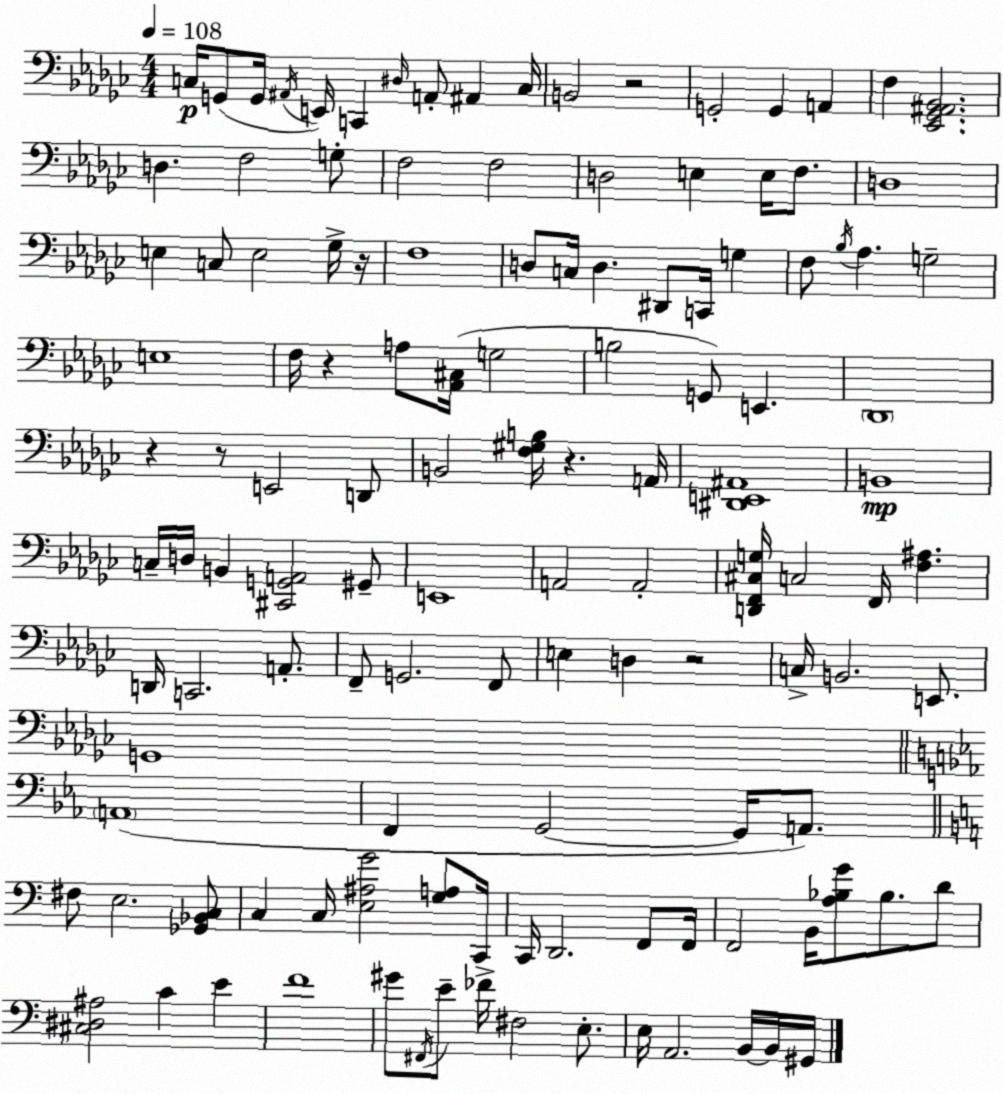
X:1
T:
M:4/4
L:1/8
Q:1/4=108
K:Ebm clef=bass
!p!=C,/2 (=G,, =G,,/2 {/^A,,/2} =E,,/2) =C,,2 {^D,/2} .=A,, ^A,,2 =C,/2 | =B,,4 z4 | .=G,,4 =G,,2 =A,,2 | F,2 [E,,G,,^A,,B,,]6 |
=D,3 F,4 .=G, | F,4 F,4 | =D,4 =E,2 =E,/2 F,3/2 | =D,8 |
=E,2 =C, =E,4 !accent!G,/2 z/2 | F,8 | =D, =C,/2 =D,3 ^D,, =C,,/2 =G,2 | F, {/B,/2} A,3 !tenuto!=G,4 |
=E,8 | F,/2 z2 =A, ([_A,,^C,]/2 =G,4 | =B,4 =G,,) =E,,3 | D,,8 |
z2 z =E,,4 =D,, | =B,,4 [F,^G,=B,]/2 z3 =A,,/2 | [^D,,=E,,^A,,]8 | !mp!=B,,8 |
!tenuto!=C,/2 =D,/2 =B,,2 [^C,,=G,,=A,,]4 !tenuto!^G,, | =E,,8 | =A,,4 .=A,,4 | [=D,,F,,^C,=G,]/2 =C,4 F,,/2 [F,^A,]3 |
=D,,/2 =C,,6 .=A,,3/2 | !tenuto!F,, =G,,6 F,, | =E,2 =D,2 z4 | !accent!=C,/2 =B,,6 =E,,3/2 |
=G,,8 ||
K:Cm clef=bass
(=A,,8 | F,,2 G,,4- G,,/2 =A,,3/2) ||
K:C clef=bass
^F, E,6 [_G,,_B,,C,] | C,2 C,/2 [E,^A,G]4 [G,=A,] C,,/2 | C,,/2 D,,6 F,, F,,/2 | F,,4 B,,/2 [A,_B,G] _B,3/2 D |
[^C,^D,^A,]4 =C2 E2 | F8 | ^G {/^F,,/2} !tenuto!E !accent!_F/2 ^F,4 .E,3/2 | E,/2 A,,6 B,,/2- B,,/2 ^G,,/2 |]